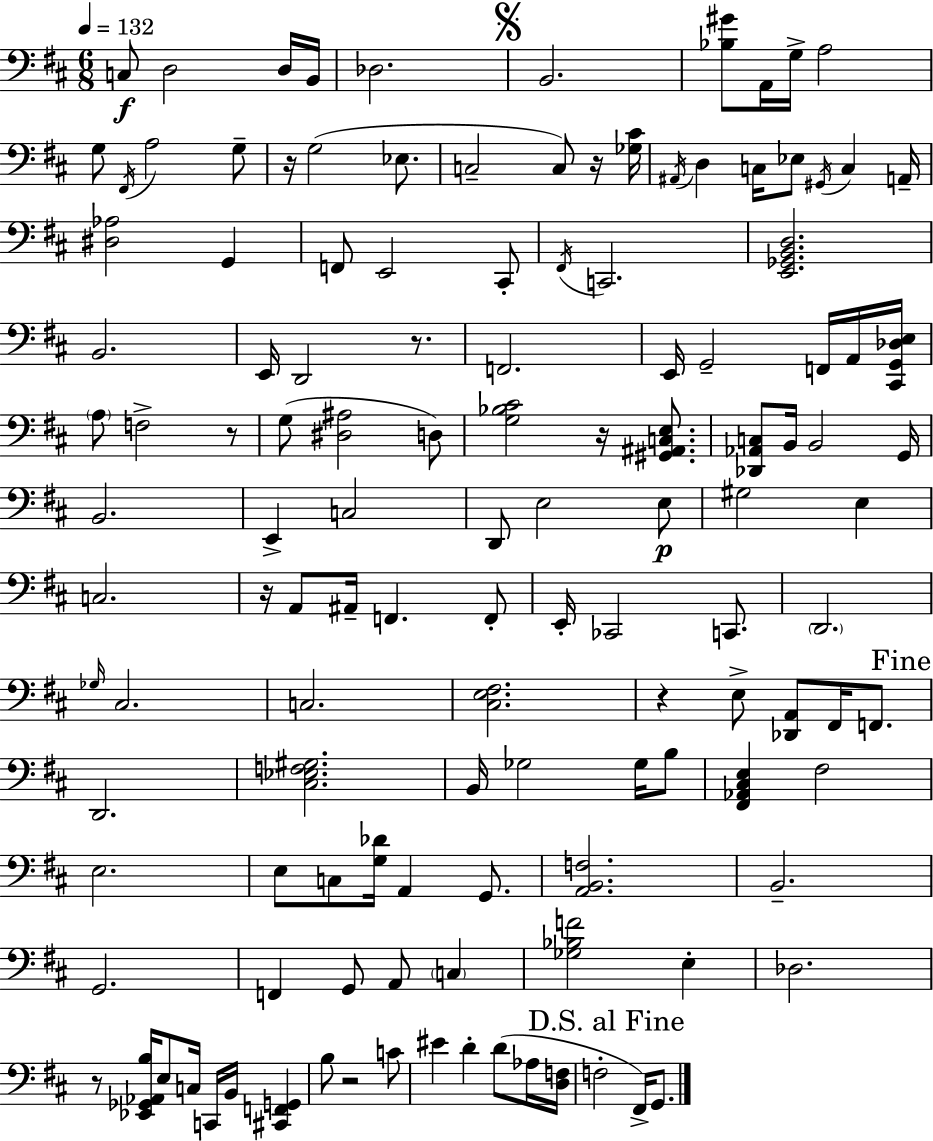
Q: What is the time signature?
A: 6/8